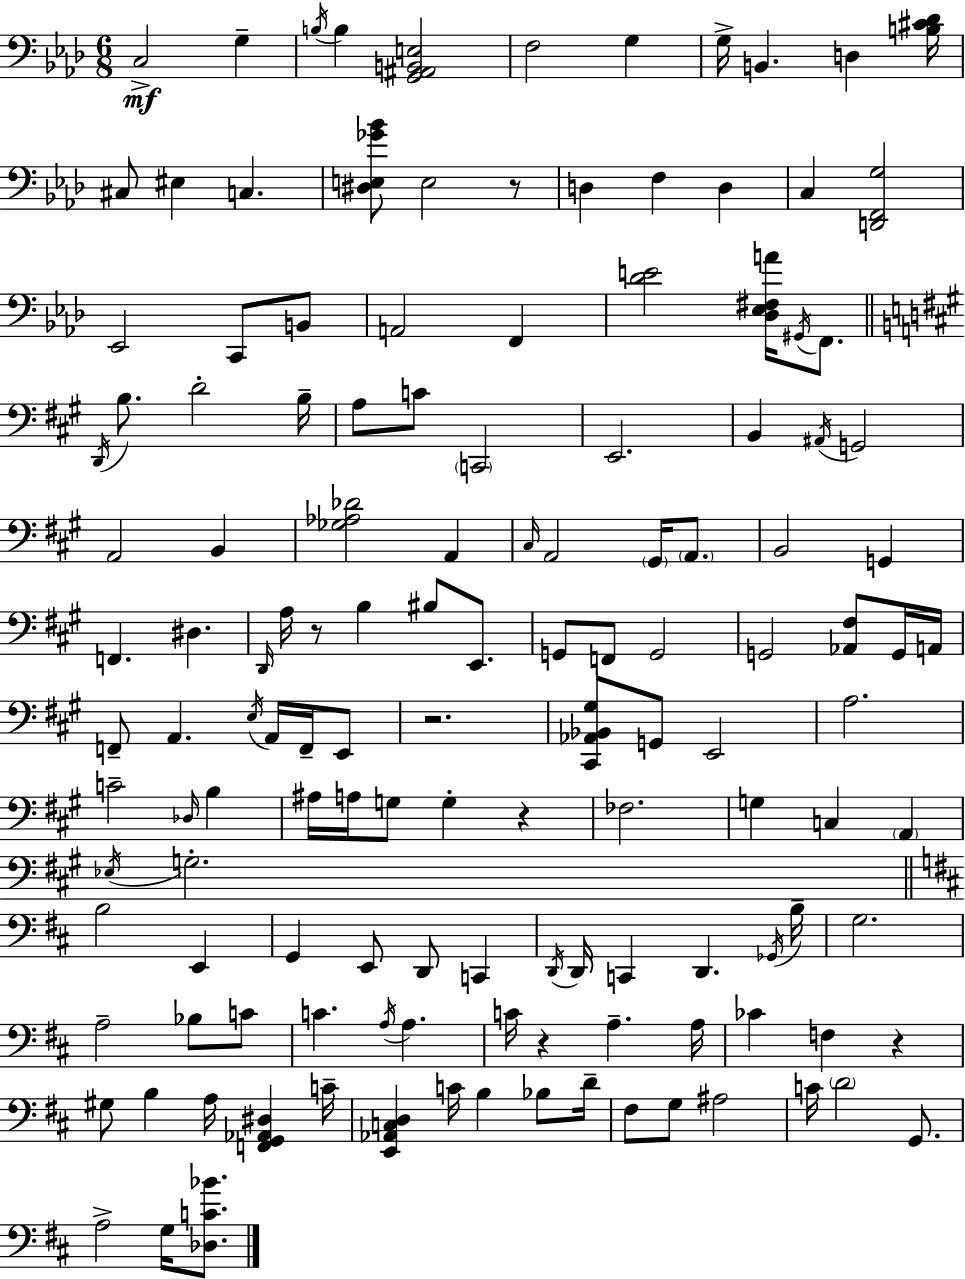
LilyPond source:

{
  \clef bass
  \numericTimeSignature
  \time 6/8
  \key f \minor
  c2->\mf g4-- | \acciaccatura { b16 } b4 <g, ais, b, e>2 | f2 g4 | g16-> b,4. d4 <b cis' des'>16 | \break cis8 eis4 c4. | <dis e ges' bes'>8 e2 r8 | d4 f4 d4 | c4 <d, f, g>2 | \break ees,2 c,8 b,8 | a,2 f,4 | <des' e'>2 <des ees fis a'>16 \acciaccatura { gis,16 } f,8. | \bar "||" \break \key a \major \acciaccatura { d,16 } b8. d'2-. b16-- | a8 c'8 \parenthesize c,2 | e,2. | b,4 \acciaccatura { ais,16 } g,2 | \break a,2 b,4 | <ges aes des'>2 a,4 | \grace { cis16 } a,2 \parenthesize gis,16 \parenthesize a,8. | b,2 g,4 | \break f,4. dis4. | \grace { d,16 } a16 r8 b4 bis8 e,8. | g,8 f,8 g,2 | g,2 <aes, fis>8 g,16 a,16 | \break f,8-- a,4. \acciaccatura { e16 } a,16 f,16-- e,8 | r2. | <cis, aes, bes, gis>8 g,8 e,2 | a2. | \break c'2-- \grace { des16 } b4 | ais16 a16 g8 g4-. r4 | fes2. | g4 c4 \parenthesize a,4 | \break \acciaccatura { ees16 } g2.-. | \bar "||" \break \key d \major b2 e,4 | g,4 e,8 d,8 c,4 | \acciaccatura { d,16 } d,16 c,4 d,4. \acciaccatura { ges,16 } b16-- | g2. | \break a2-- bes8 c'8 | c'4. \acciaccatura { a16 } a4. | c'16 r4 a4.-- a16 | ces'4 f4 r4 | \break gis8 b4 a16 <f, g, aes, dis>4 c'16-- | <e, aes, c d>4 c'16 b4 bes8 d'16-- | fis8 g8 ais2 | c'16 \parenthesize d'2 g,8. | \break a2-> g16 <des c' bes'>8. | \bar "|."
}